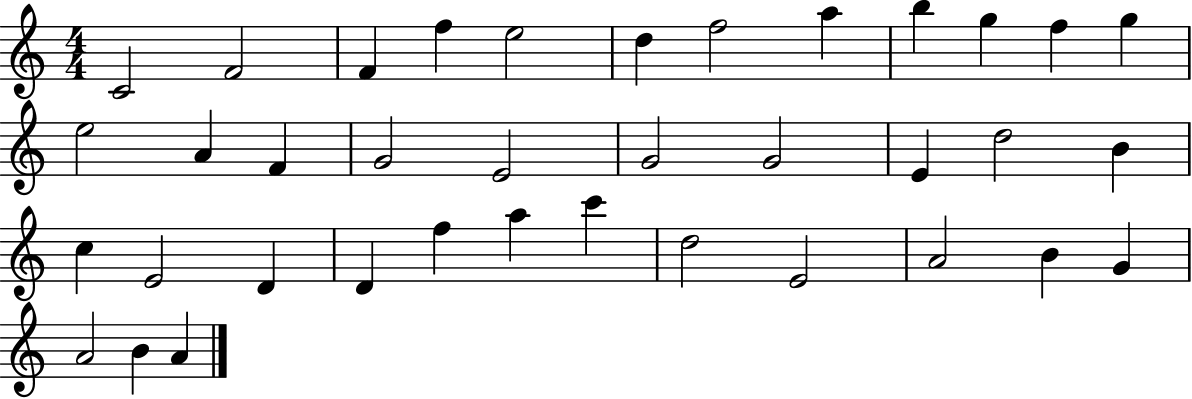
{
  \clef treble
  \numericTimeSignature
  \time 4/4
  \key c \major
  c'2 f'2 | f'4 f''4 e''2 | d''4 f''2 a''4 | b''4 g''4 f''4 g''4 | \break e''2 a'4 f'4 | g'2 e'2 | g'2 g'2 | e'4 d''2 b'4 | \break c''4 e'2 d'4 | d'4 f''4 a''4 c'''4 | d''2 e'2 | a'2 b'4 g'4 | \break a'2 b'4 a'4 | \bar "|."
}